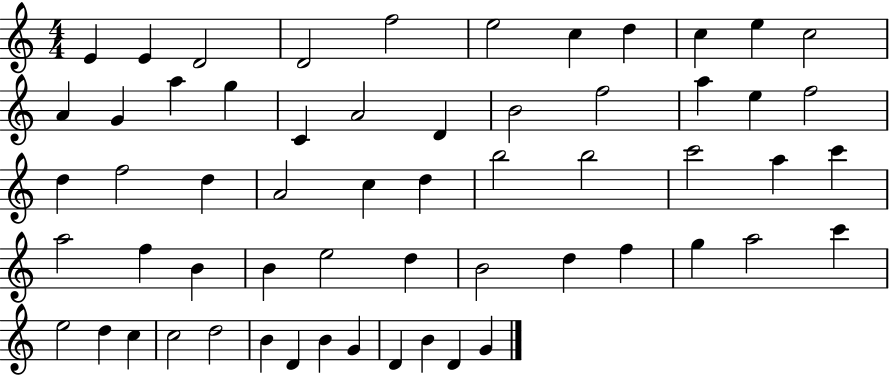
X:1
T:
M:4/4
L:1/8
K:C
E2 E2 D4 | D4 f4 | e4 c2 d2 | c2 e2 c4 |
A2 G2 a2 g2 | C2 A4 D2 | B4 f4 | a2 e2 f4 |
d2 f4 d2 | A4 c2 d2 | b4 b4 | c'4 a2 c'2 |
a4 f2 B2 | B2 e4 d2 | B4 d2 f2 | g2 a4 c'2 |
e4 d2 c2 | c4 d4 | B2 D2 B2 G2 | D2 B2 D2 G2 |]